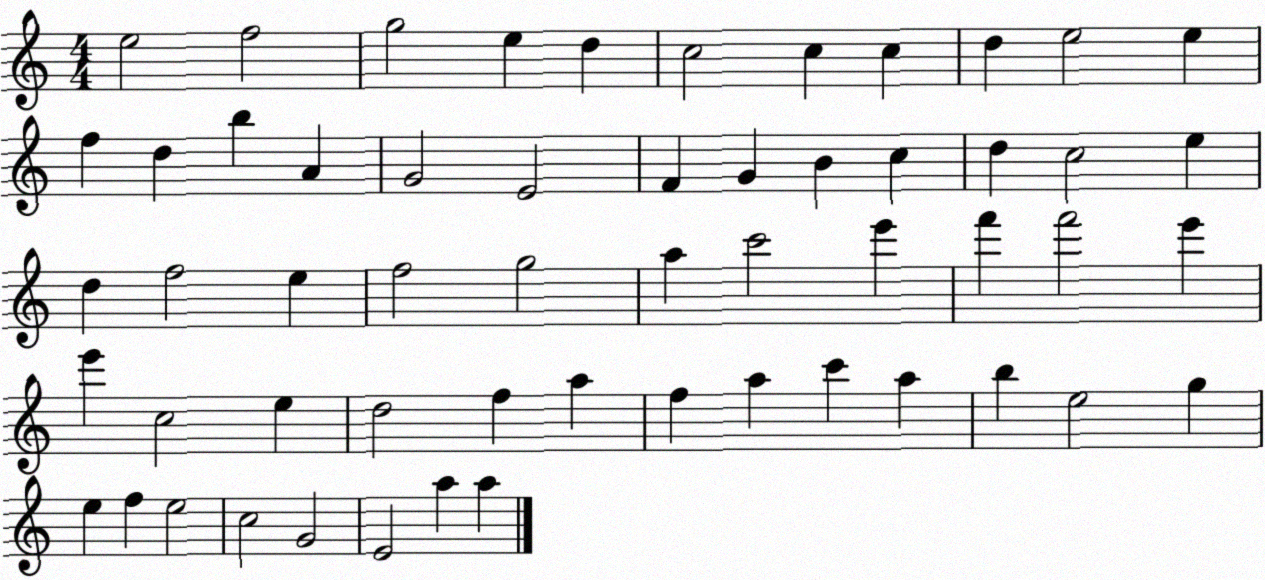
X:1
T:
M:4/4
L:1/8
K:C
e4 f4 | g4 e2 d2 | c4 c2 c2 | d2 e4 e2 |
f2 d2 b2 A2 | G4 E4 | F2 G2 B2 c2 | d2 c4 e2 |
d2 f4 e2 | f4 g4 | a2 c'4 e'2 | f'2 f'4 e'2 |
e'2 c4 e2 | d4 f2 a2 | f2 a2 c'2 a2 | b2 e4 g2 |
e2 f2 e4 | c4 G4 | E4 a2 a2 |]